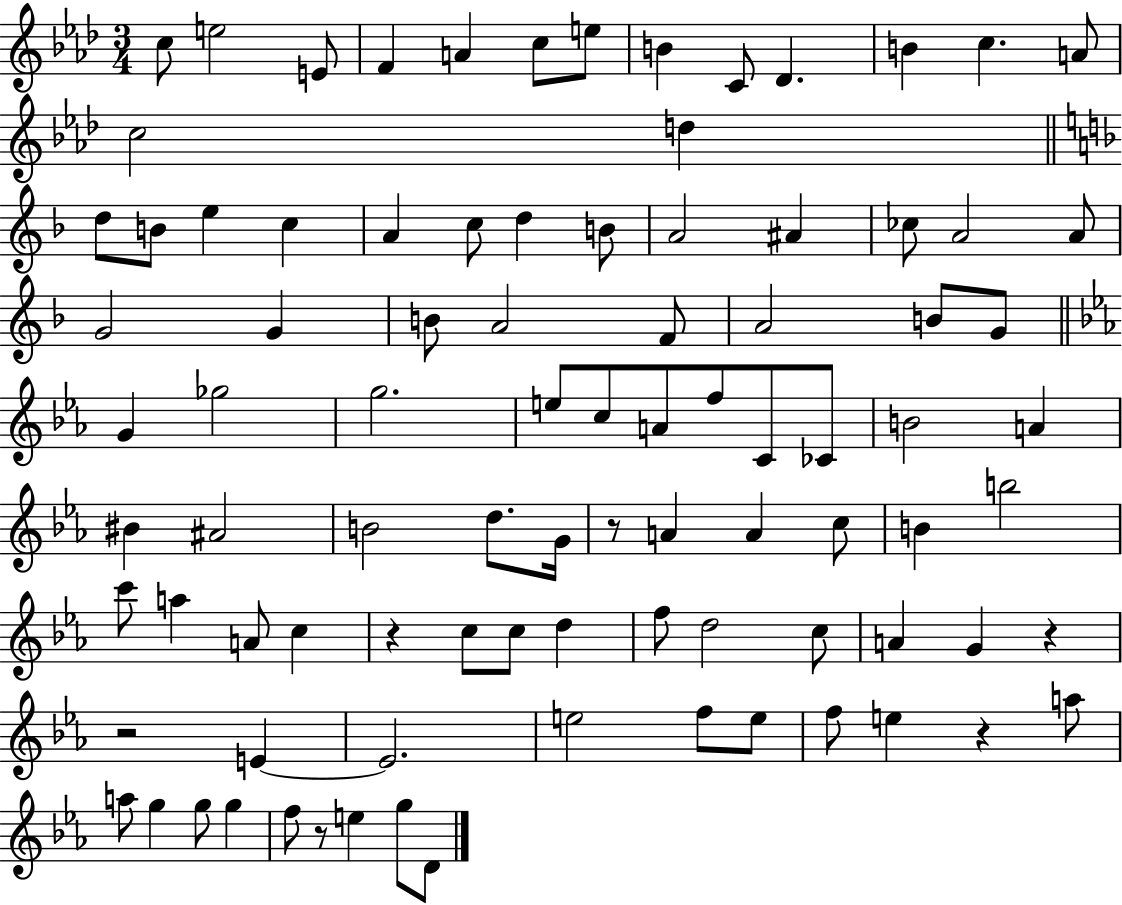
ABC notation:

X:1
T:
M:3/4
L:1/8
K:Ab
c =e4 =E | F2 =A2 c =e | =B2 C D3 | =B2 c3 =A |
c4 =d2 ||
K:Dm
d =B e2 c2 | A2 c d2 =B | A4 ^A2 | _c A4 A |
G4 G2 | =B A4 F | A4 =B G ||
K:Eb
G2 _g4 | g6 | =e c =A f C _C | =B4 =A2 |
^B2 ^A4 | =B4 d3/2 G/2 | z =A2 =A2 c | =B2 =b4 |
c' =a2 =A c2 | z2 c c d2 | f d4 c | =A2 G2 z2 |
z4 =E2- | =E6 | =e4 f =e | f =e2 z2 =a |
=a g2 g g2 | f z =e2 g D |]